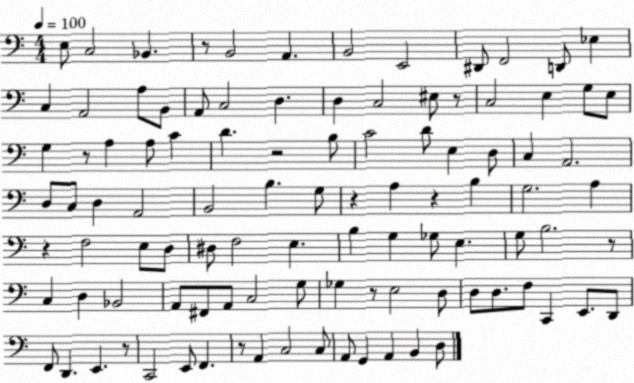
X:1
T:
M:4/4
L:1/8
Q:1/4=100
K:C clef=bass
E, C,4 _B,,3 | z B,,4 A,,3 | B,,4 E,,4 | ^D,, F,,4 =D,, _E,2 |
C,2 A,,4 A, B,, | A,, C,4 D,3 | D,2 C,4 ^E, z | C,4 E,2 G, E, |
G,2 z A,2 A, C2 | D3 z4 B, | C4 D E,2 D, | C,2 A,,6 |
D, C, D,2 A,,4 | B,,4 B,3 G, | z2 A,2 z2 B,2 | G,6 A,2 |
z2 F,4 E, D, | ^D, F,4 E,3 | B,2 G,2 _G, E,3 | G, B,6 z |
C,2 D,2 _B,,4 | A,, ^F,, A,, C,4 G, | _G,2 z E,4 D, | D, D,3/2 F, C,,2 E,,3/2 D,, |
F,, D,,3 E,,3 z | C,,4 E,, F,,3 | z A,,2 C,4 C, | A,, G,,2 A,,2 B,,2 D, |]